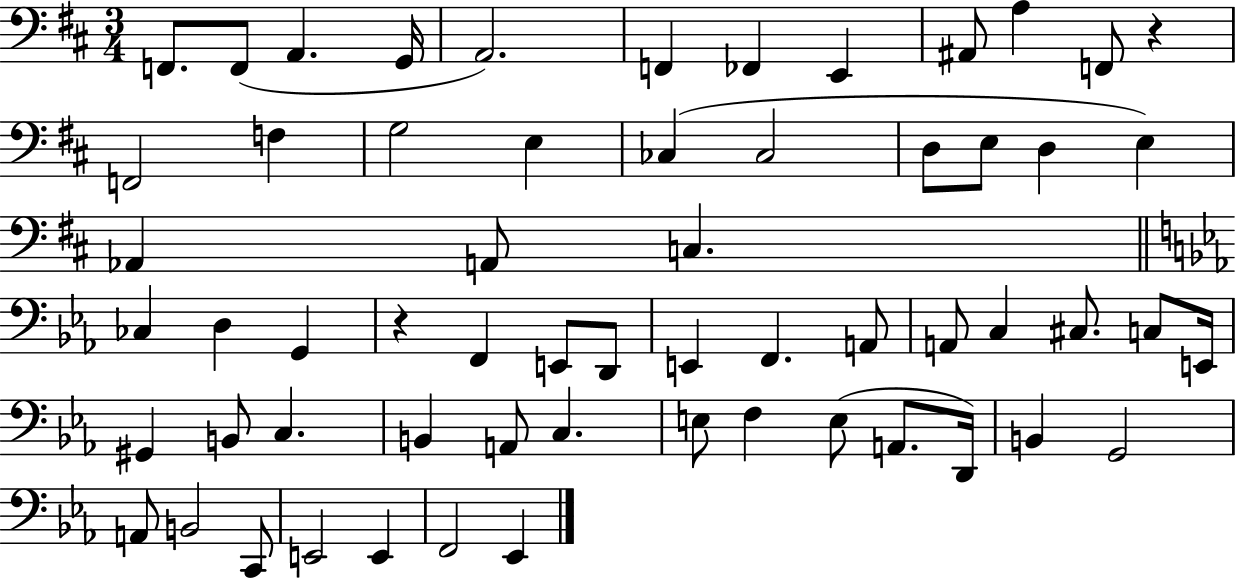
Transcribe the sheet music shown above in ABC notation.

X:1
T:
M:3/4
L:1/8
K:D clef=bass
=F,,3/2 (=F,, A,,3 G,,/2 | A,,6) | =F,,2 _F,,2 E,,2 | ^A,, =A,2 =F,, z2 |
=F,,4 =F,2 | G,4 E,2 | (_C,2 _C,4 | D, E, D,2 E,2) |
_A,,2 =A,, =C,3 ||
K:Eb clef=bass
_C,2 D,2 G,,2 | z2 F,,2 =E,, D,, | =E,,2 F,,3 =A,, | =A,, C,2 ^C,3/2 =C, =E,,/2 |
^G,,2 =B,, C,3 | =B,,2 =A,, C,3 | =E, F,2 (=E, =A,,3/2 D,,/2) | =B,,2 G,,4 |
=A,, =B,,4 C,, | =E,,4 =E,,2 | F,,4 E,,2 |]